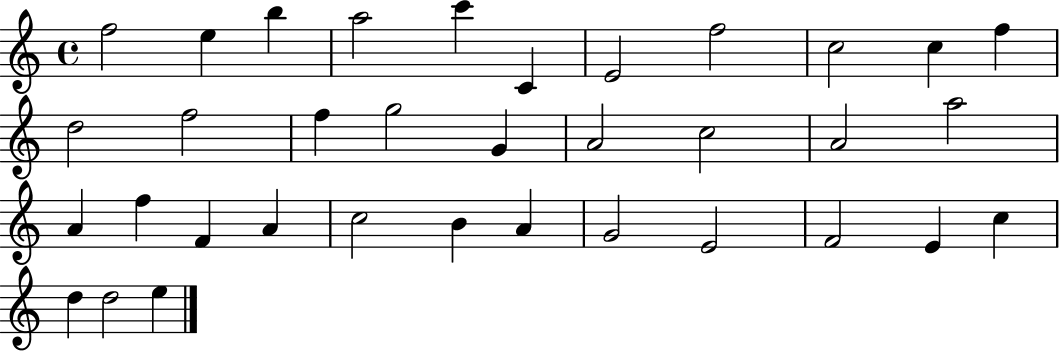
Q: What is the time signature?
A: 4/4